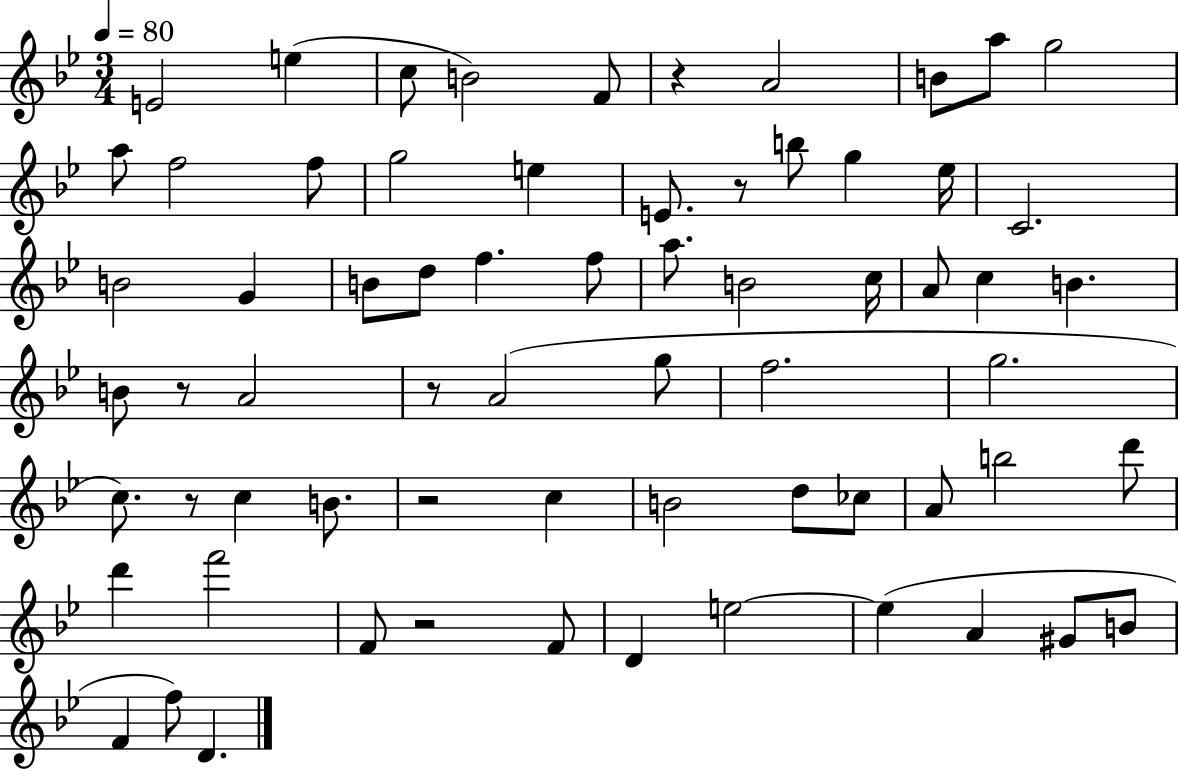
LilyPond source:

{
  \clef treble
  \numericTimeSignature
  \time 3/4
  \key bes \major
  \tempo 4 = 80
  e'2 e''4( | c''8 b'2) f'8 | r4 a'2 | b'8 a''8 g''2 | \break a''8 f''2 f''8 | g''2 e''4 | e'8. r8 b''8 g''4 ees''16 | c'2. | \break b'2 g'4 | b'8 d''8 f''4. f''8 | a''8. b'2 c''16 | a'8 c''4 b'4. | \break b'8 r8 a'2 | r8 a'2( g''8 | f''2. | g''2. | \break c''8.) r8 c''4 b'8. | r2 c''4 | b'2 d''8 ces''8 | a'8 b''2 d'''8 | \break d'''4 f'''2 | f'8 r2 f'8 | d'4 e''2~ | e''4( a'4 gis'8 b'8 | \break f'4 f''8) d'4. | \bar "|."
}